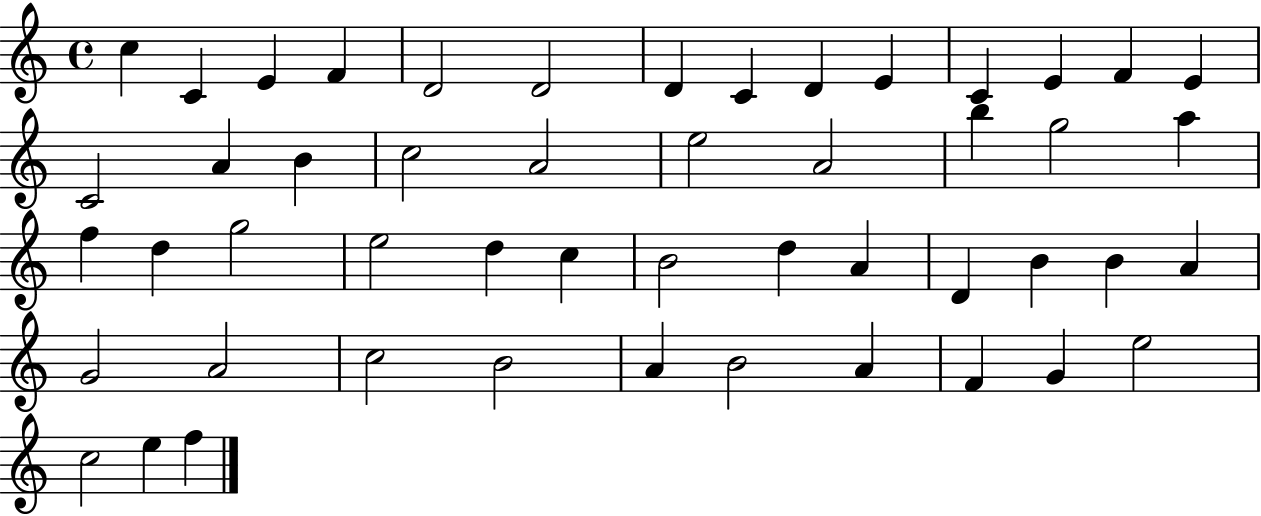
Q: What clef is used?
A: treble